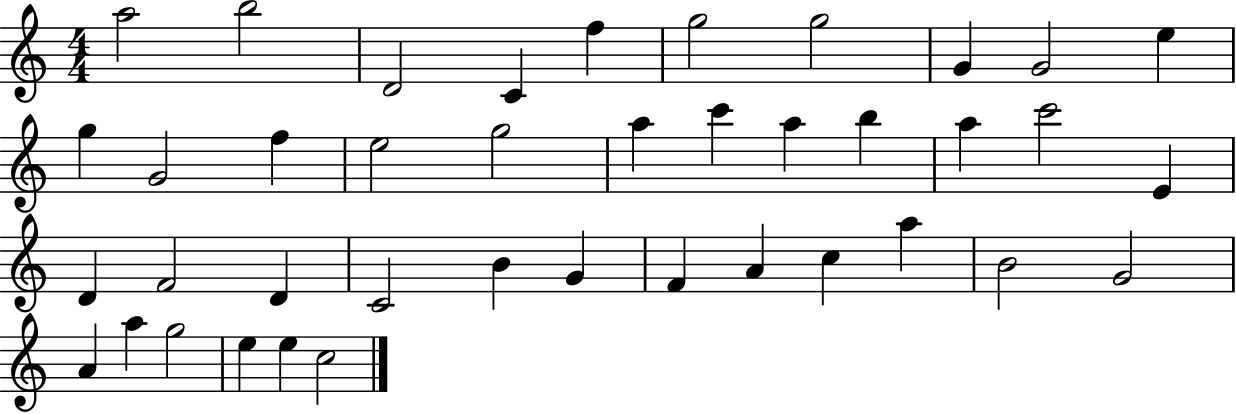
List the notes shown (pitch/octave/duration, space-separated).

A5/h B5/h D4/h C4/q F5/q G5/h G5/h G4/q G4/h E5/q G5/q G4/h F5/q E5/h G5/h A5/q C6/q A5/q B5/q A5/q C6/h E4/q D4/q F4/h D4/q C4/h B4/q G4/q F4/q A4/q C5/q A5/q B4/h G4/h A4/q A5/q G5/h E5/q E5/q C5/h